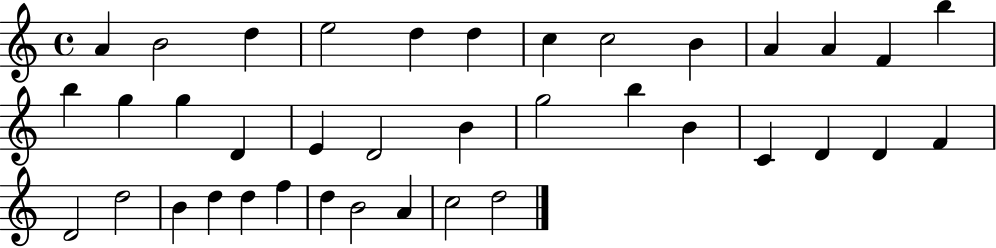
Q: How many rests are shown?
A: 0